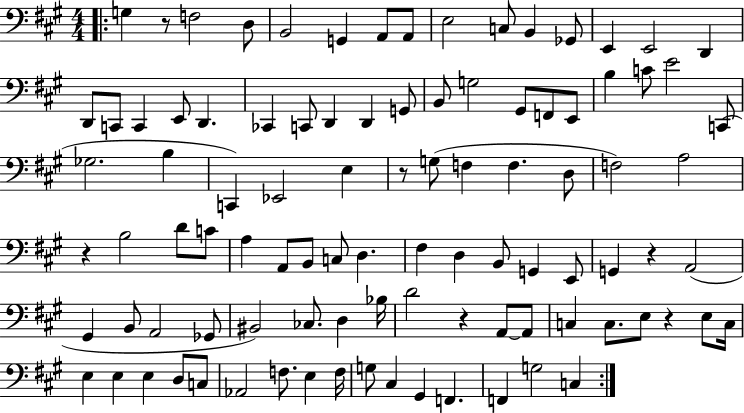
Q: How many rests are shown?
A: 6